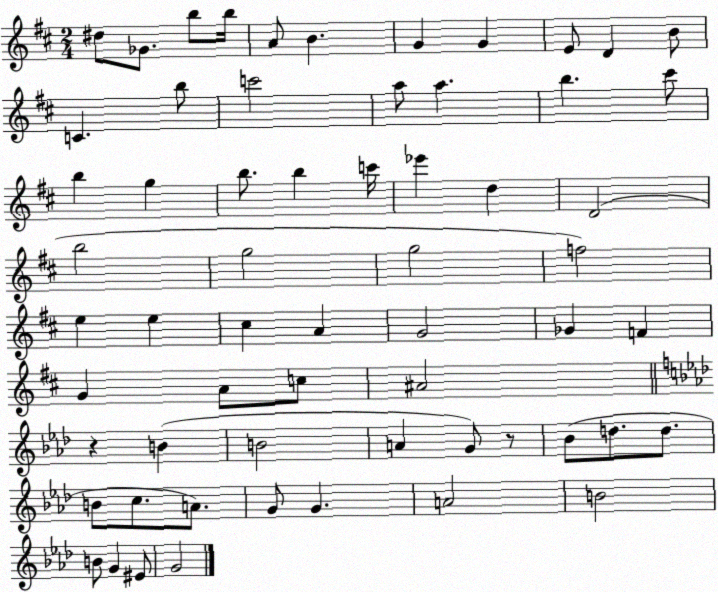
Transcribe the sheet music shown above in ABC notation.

X:1
T:
M:2/4
L:1/8
K:D
^d _G3/2 b b/2 | A B3 | G2 G2 | E D2 B |
=C3 b | =c'4 | a a3 | b3 c' |
b2 g2 | b3/2 b2 =c'/2 | _e'2 d2 | (D4 |
b4 | g4 | g4 | =f4) |
e2 e2 | c2 A2 | G4 | _G2 =F2 |
G2 A =c | ^A4 ||
K:Ab
z2 (=B2 | =B4 | =A2 G) z | (B =d3/2 =d3/2 |
=B c3/2 =A3/2) | G G3 | =A4 | =B4 |
=B G2 ^E | G4 |]